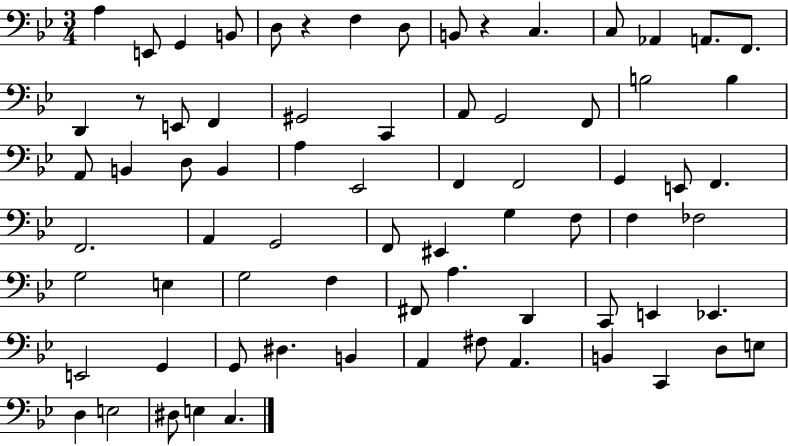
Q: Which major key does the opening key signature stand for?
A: Bb major